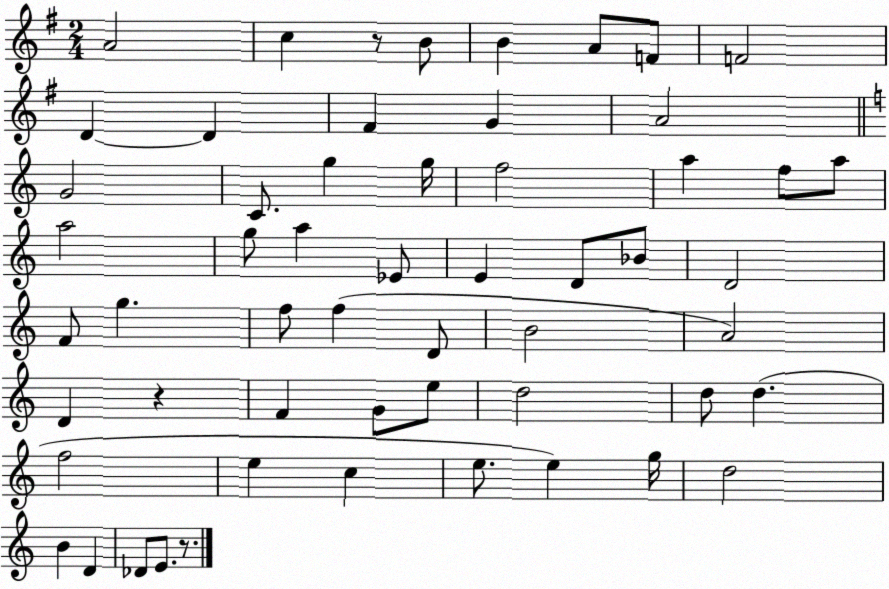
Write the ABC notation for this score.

X:1
T:
M:2/4
L:1/8
K:G
A4 | c2 z B | B2 A =F | =F4 |
D2- D2 | F2 G2 | A4 ||
K:C
G4 | C3/2 g2 g/2 | f4 | a2 f a |
a4 | g a2 _E | E2 D _B | D4 |
F g3 | f (f2 D | B4 | A4) |
D2 z2 | F2 G e | d4 | d (d3 |
f4 | e2 c2 | e3/2 e2) g/2 | d4 |
B2 D2 | _D E3/2 z3/2 |]